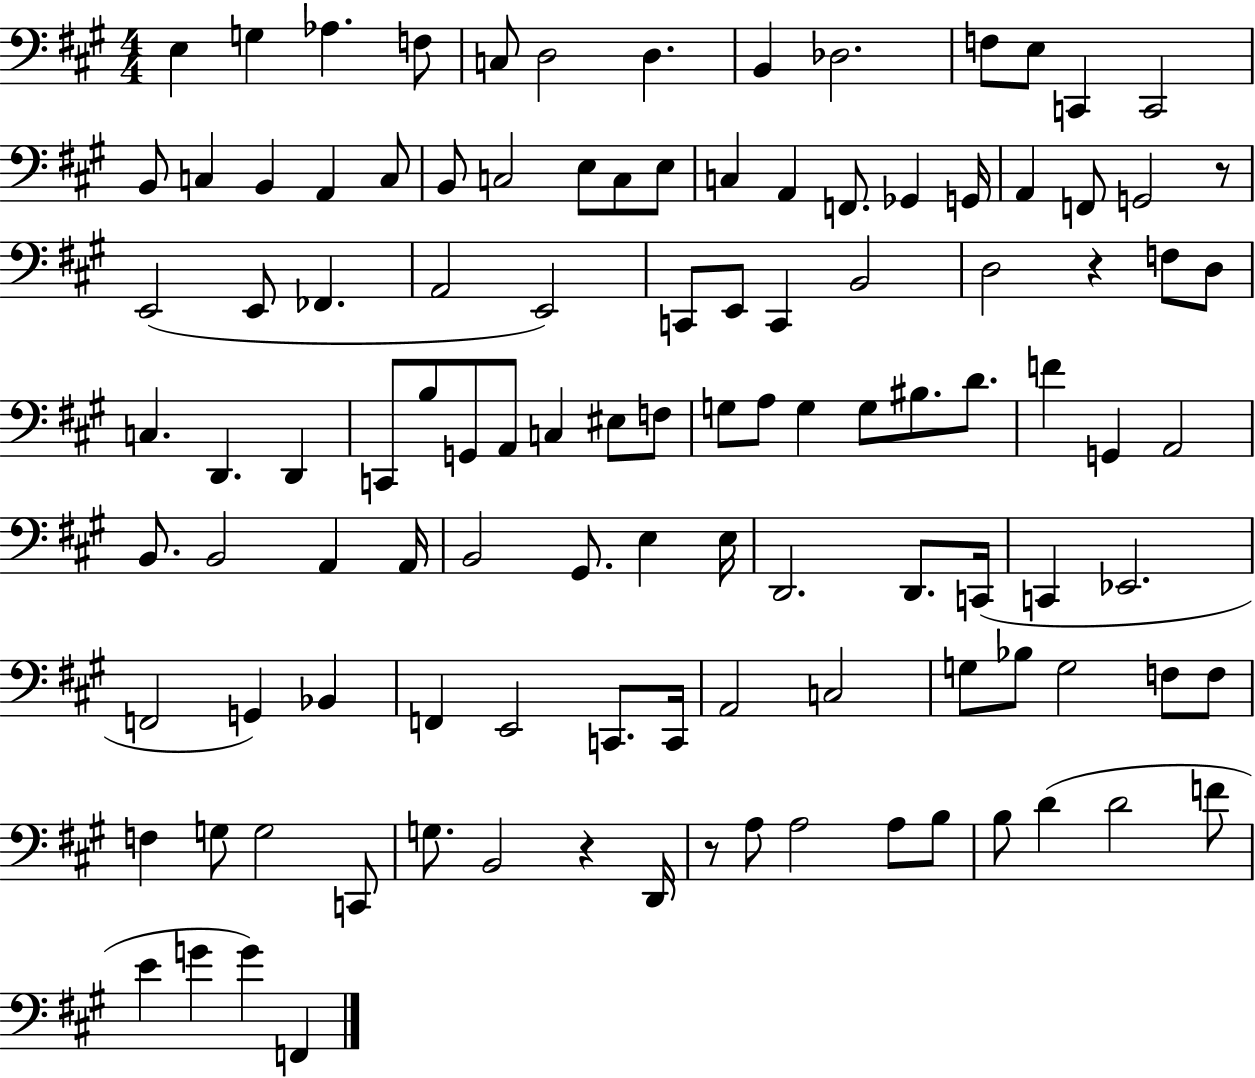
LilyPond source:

{
  \clef bass
  \numericTimeSignature
  \time 4/4
  \key a \major
  e4 g4 aes4. f8 | c8 d2 d4. | b,4 des2. | f8 e8 c,4 c,2 | \break b,8 c4 b,4 a,4 c8 | b,8 c2 e8 c8 e8 | c4 a,4 f,8. ges,4 g,16 | a,4 f,8 g,2 r8 | \break e,2( e,8 fes,4. | a,2 e,2) | c,8 e,8 c,4 b,2 | d2 r4 f8 d8 | \break c4. d,4. d,4 | c,8 b8 g,8 a,8 c4 eis8 f8 | g8 a8 g4 g8 bis8. d'8. | f'4 g,4 a,2 | \break b,8. b,2 a,4 a,16 | b,2 gis,8. e4 e16 | d,2. d,8. c,16( | c,4 ees,2. | \break f,2 g,4) bes,4 | f,4 e,2 c,8. c,16 | a,2 c2 | g8 bes8 g2 f8 f8 | \break f4 g8 g2 c,8 | g8. b,2 r4 d,16 | r8 a8 a2 a8 b8 | b8 d'4( d'2 f'8 | \break e'4 g'4 g'4) f,4 | \bar "|."
}